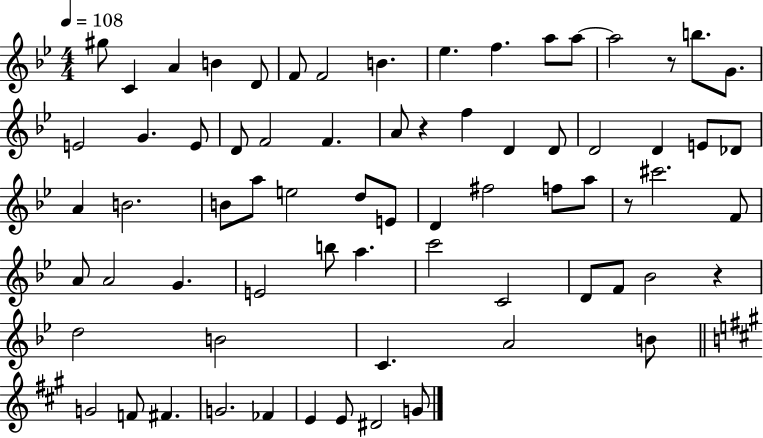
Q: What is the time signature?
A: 4/4